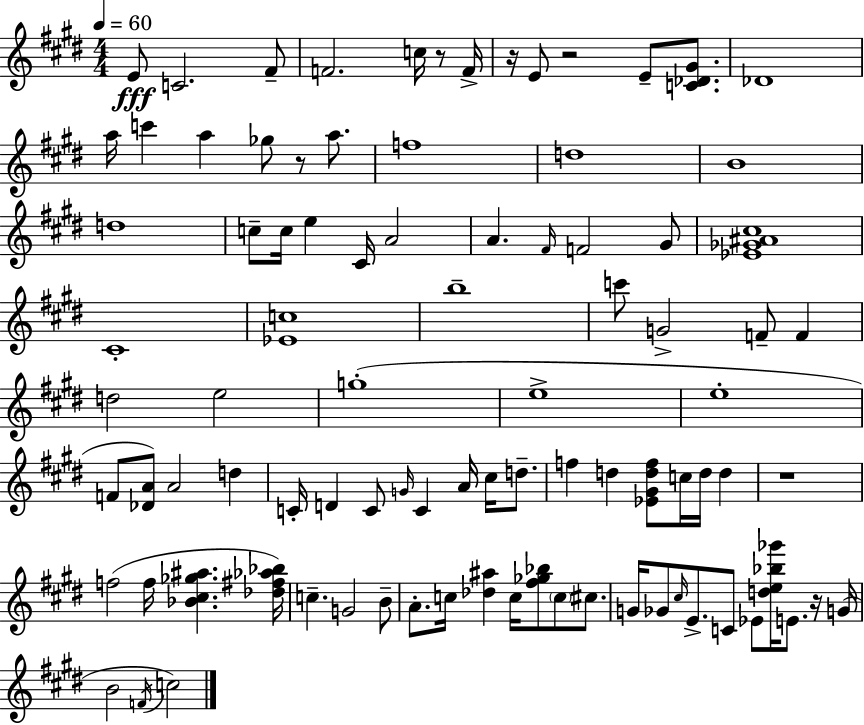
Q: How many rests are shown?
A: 6